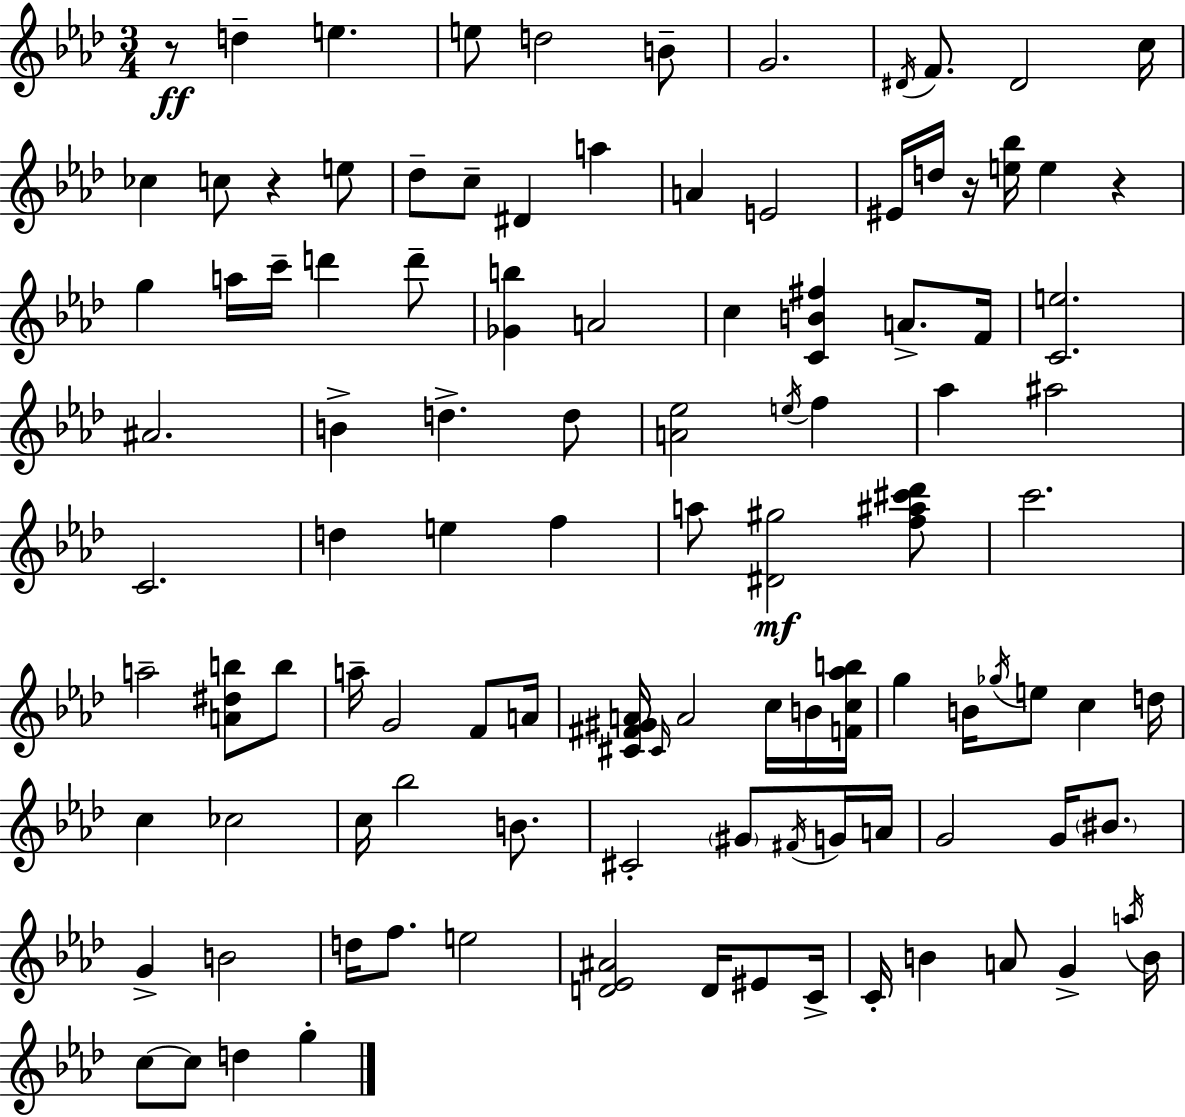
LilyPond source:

{
  \clef treble
  \numericTimeSignature
  \time 3/4
  \key aes \major
  r8\ff d''4-- e''4. | e''8 d''2 b'8-- | g'2. | \acciaccatura { dis'16 } f'8. dis'2 c''16 | \break ces''4 c''8 r4 e''8 | des''8-- c''8-- dis'4 a''4 | a'4 e'2 | eis'16 d''16 r16 <e'' bes''>16 e''4 r4 | \break g''4 a''16 c'''16-- d'''4 d'''8-- | <ges' b''>4 a'2 | c''4 <c' b' fis''>4 a'8.-> f'16 | <c' e''>2. | \break ais'2. | b'4-> d''4.-> d''8 | <a' ees''>2 \acciaccatura { e''16 } f''4 | aes''4 ais''2 | \break c'2. | d''4 e''4 f''4 | a''8 <dis' gis''>2\mf <f'' ais'' cis''' des'''>8 | c'''2. | \break a''2-- <a' dis'' b''>8 b''8 | a''16-- g'2 f'8 a'16 | <cis' fis' gis' a'>16 \grace { cis'16 } a'2 c''16 b'16 <f' c'' aes'' b''>16 | g''4 b'16 \acciaccatura { ges''16 } e''8 c''4 d''16 | \break c''4 ces''2 | c''16 bes''2 b'8. | cis'2-. \parenthesize gis'8 \acciaccatura { fis'16 } g'16 a'16 | g'2 g'16 \parenthesize bis'8. | \break g'4-> b'2 | d''16 f''8. e''2 | <d' ees' ais'>2 d'16 eis'8 c'16-> | c'16-. b'4 a'8 g'4-> \acciaccatura { a''16 } b'16 | \break c''8~ c''8 d''4 g''4-. | \bar "|."
}